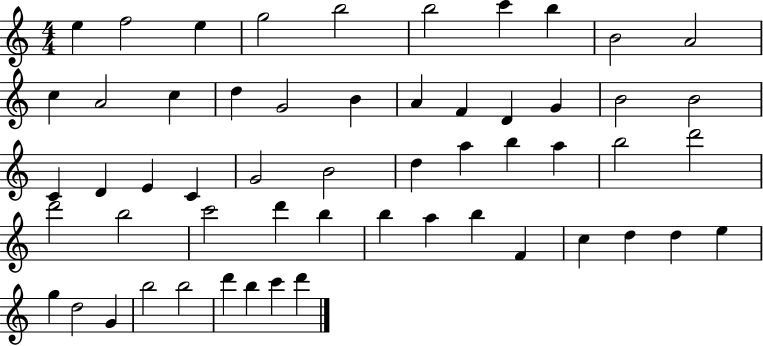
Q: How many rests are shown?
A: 0